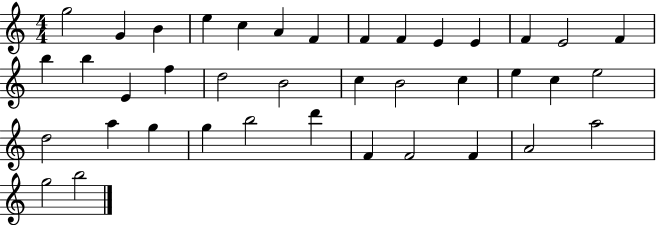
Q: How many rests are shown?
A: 0